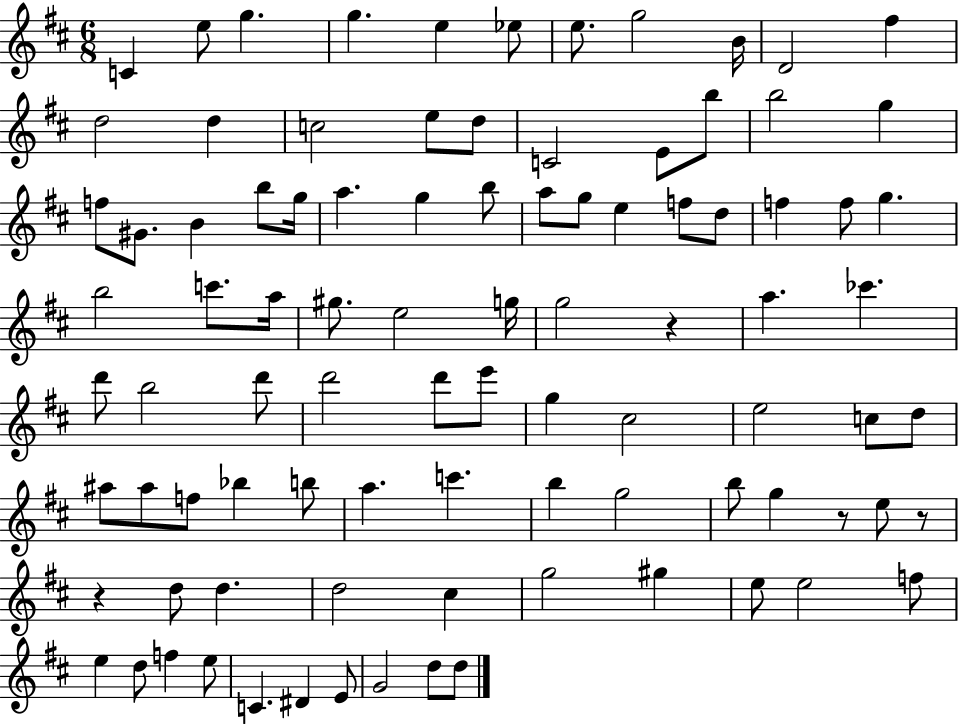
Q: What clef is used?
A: treble